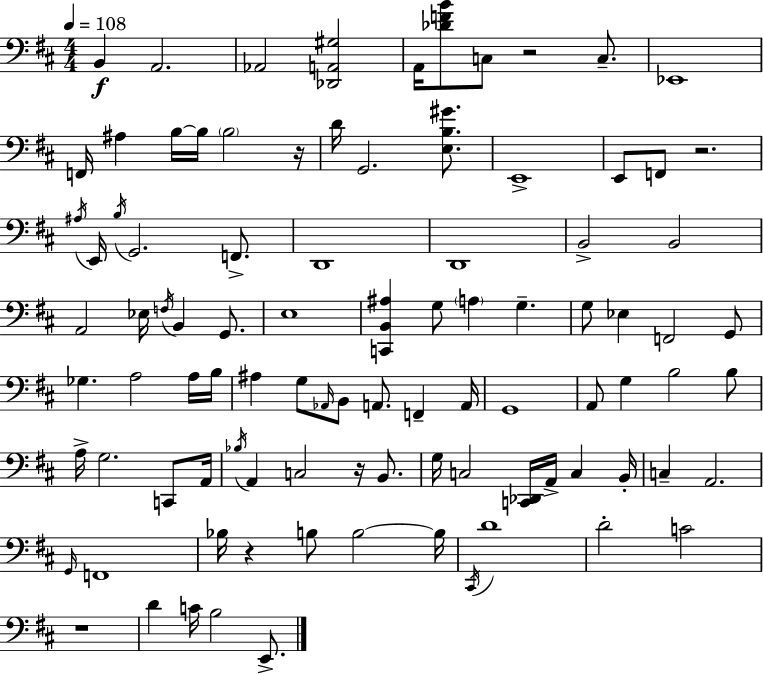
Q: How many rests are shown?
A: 6